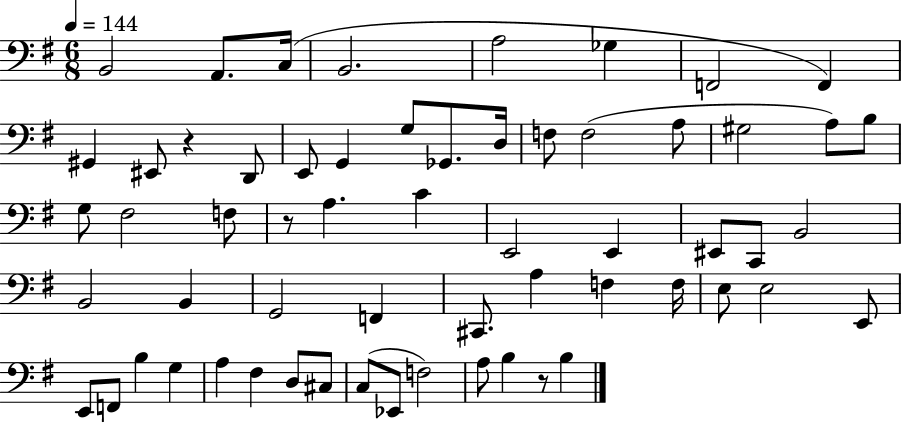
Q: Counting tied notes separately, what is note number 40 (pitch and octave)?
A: F3